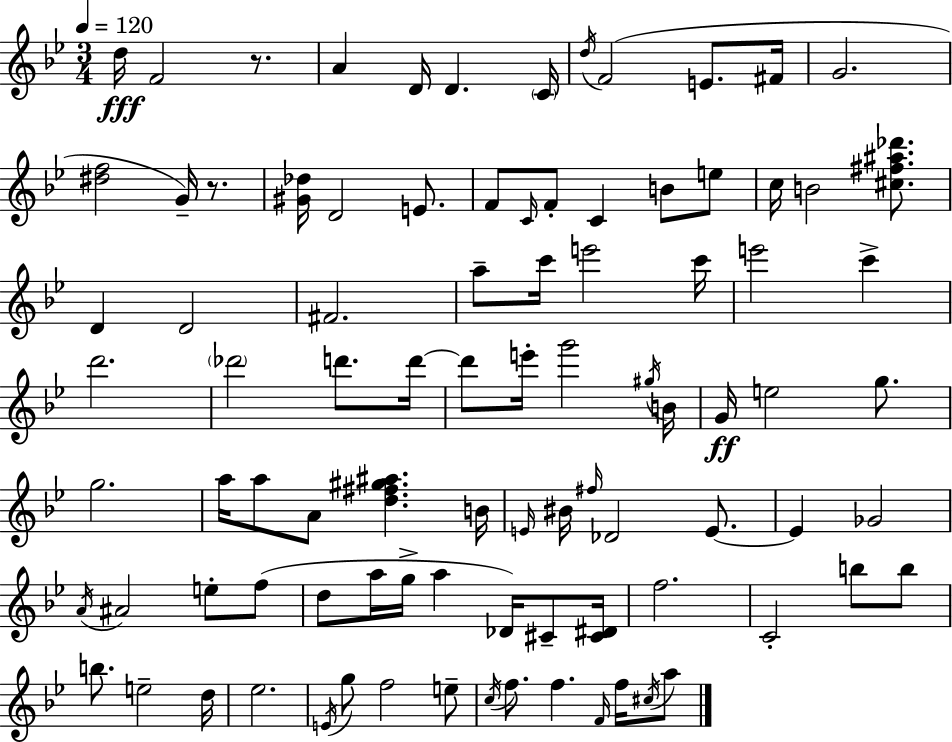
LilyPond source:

{
  \clef treble
  \numericTimeSignature
  \time 3/4
  \key g \minor
  \tempo 4 = 120
  d''16\fff f'2 r8. | a'4 d'16 d'4. \parenthesize c'16 | \acciaccatura { d''16 } f'2( e'8. fis'16 | g'2. | \break <dis'' f''>2 g'16--) r8. | <gis' des''>16 d'2 e'8. | f'8 \grace { c'16 } f'8-. c'4 b'8 e''8 | c''16 b'2 <cis'' fis'' ais'' des'''>8. | \break d'4 d'2 | fis'2. | a''8-- c'''16 e'''2 c'''16 | e'''2 c'''4-> | \break d'''2. | \parenthesize des'''2 d'''8. d'''16~ | d'''8 e'''16-. g'''2 \acciaccatura { gis''16 } b'16 | g'16\ff e''2 g''8. | \break g''2. | a''16 a''8 a'8 <d'' fis'' gis'' ais''>4. b'16 | \grace { e'16 } bis'16 \grace { fis''16 } des'2 e'8.~ | e'4 ges'2 | \break \acciaccatura { a'16 } ais'2 e''8-. f''8( | d''8 a''16 g''16-> a''4 des'16) cis'8-- <cis' dis'>16 | f''2. | c'2-. b''8 b''8 | \break b''8. e''2-- d''16 | ees''2. | \acciaccatura { e'16 } g''8 f''2 e''8-- | \acciaccatura { c''16 } f''8. f''4. \grace { f'16 } f''16 \acciaccatura { cis''16 } a''8 | \break \bar "|."
}